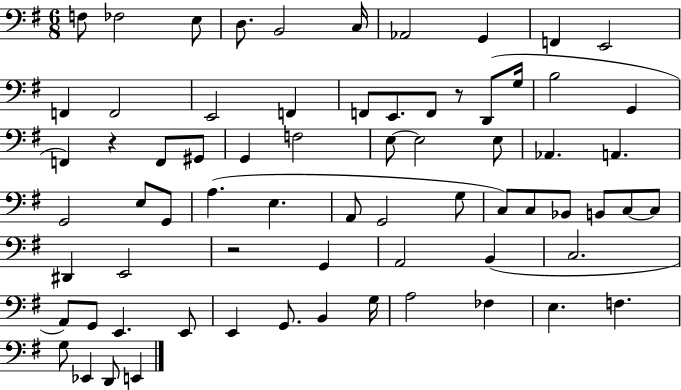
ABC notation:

X:1
T:
M:6/8
L:1/8
K:G clef=bass
=F, _F,4 E, | D,3/2 B,,4 C,/2 | _A,,4 G,,2 | =F,,2 E,,4 |
=F,,2 =F,,4 | E,,4 =F,,2 | =F,, E,,3/2 =F,, z (D,, G,/2 | B,4 G,,2 |
=F,,2) z2 =F,, ^G,, | G,,2 =F,4 | E,- E,4 E, | _A,,3 =A,,3 |
G,,4 E, G,, | (A,3 E,3 | A,, G,,4 G, | C,) C, _B,, =B,, C,- C, |
^D,,2 E,,4 | z4 G,,2 | A,,4 (B,,2 | C,6 |
A,,) G,, E,,3 E,, | E,,2 G,,3/2 B,,2 G,/2 | A,4 _F,2 | E,3 =F,3 |
G, _E,,2 D,, =E,,2 |]